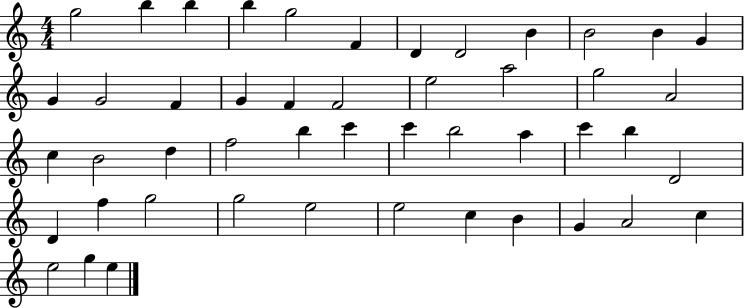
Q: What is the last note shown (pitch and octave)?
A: E5